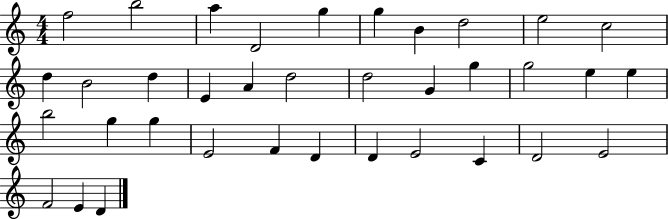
F5/h B5/h A5/q D4/h G5/q G5/q B4/q D5/h E5/h C5/h D5/q B4/h D5/q E4/q A4/q D5/h D5/h G4/q G5/q G5/h E5/q E5/q B5/h G5/q G5/q E4/h F4/q D4/q D4/q E4/h C4/q D4/h E4/h F4/h E4/q D4/q